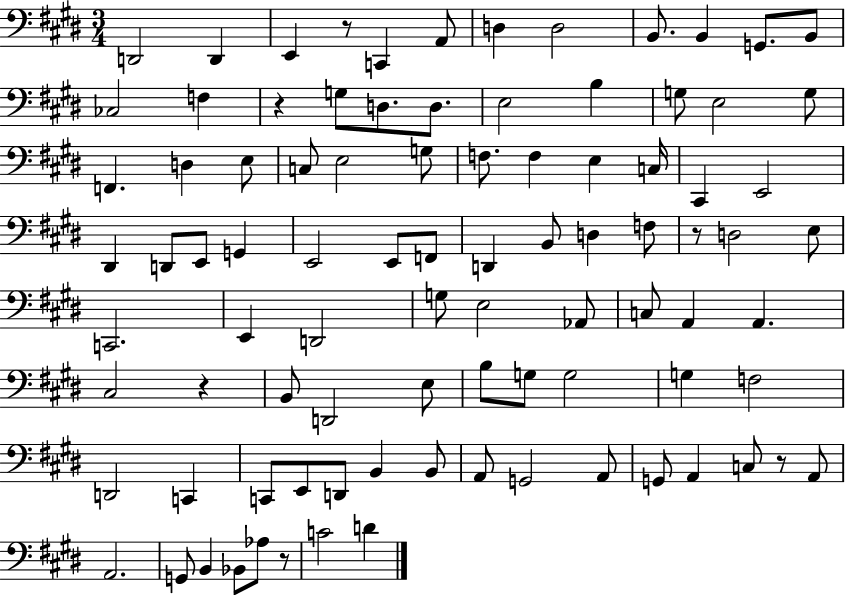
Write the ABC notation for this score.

X:1
T:
M:3/4
L:1/8
K:E clef=bass
=D,,4 =D,,2 | E,,2 z =C,,2 A,, | =D,2 =D,4 | B,,3/2 B,,2 =G,,3/2 B,, |
_C,4 =F,2 | z2 =G, =D,3/2 =D,3/2 | E,4 B,2 | =G, E,4 =G, |
=F,,3 =D,2 E, | =C, E,4 =G, | =F,3/2 =F,2 E,2 =C,/2 | C,,2 E,,4 |
D,,2 =D,, E,, =G,,2 | E,,4 E,, =F,, | =D,,2 B,, =D,2 =F, | z =D,4 E, |
=C,,6 | E,,2 =D,,4 | =G, E,4 _A,, | =C, A,,2 A,,3 |
C,4 z2 | B,, =D,,4 E, | B, =G, =G,4 | =G,2 =F,4 |
=D,,4 =C,,2 | =C,, E,, =D,, B,,2 B,, | A,, =G,,4 A,, | =G,, A,,2 =C, z A,, |
A,,6 | =G,, B,,2 _B,, _A, z | =C4 =D2 |]